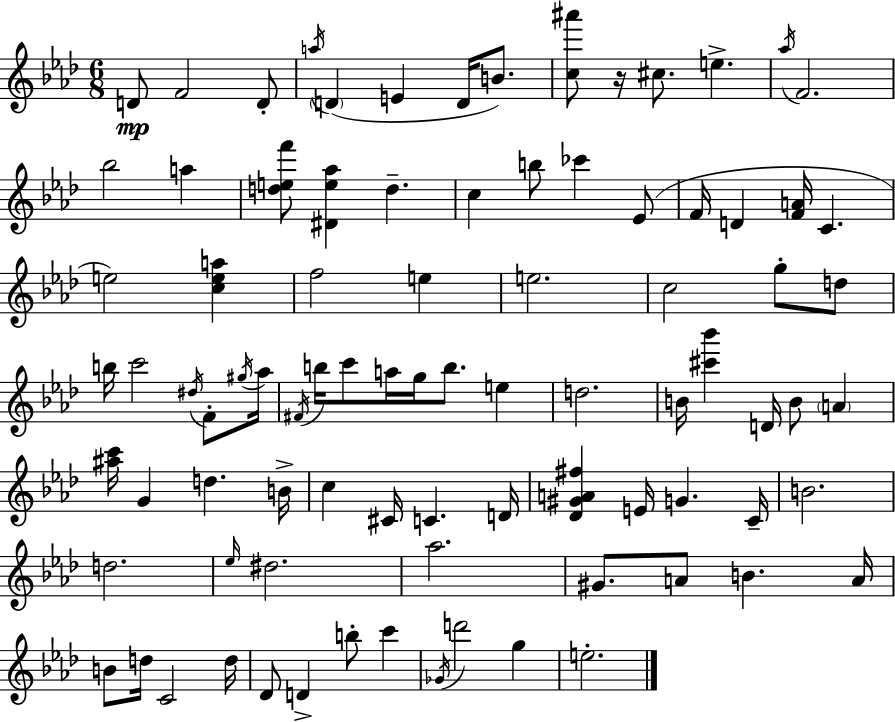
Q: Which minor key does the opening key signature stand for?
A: F minor